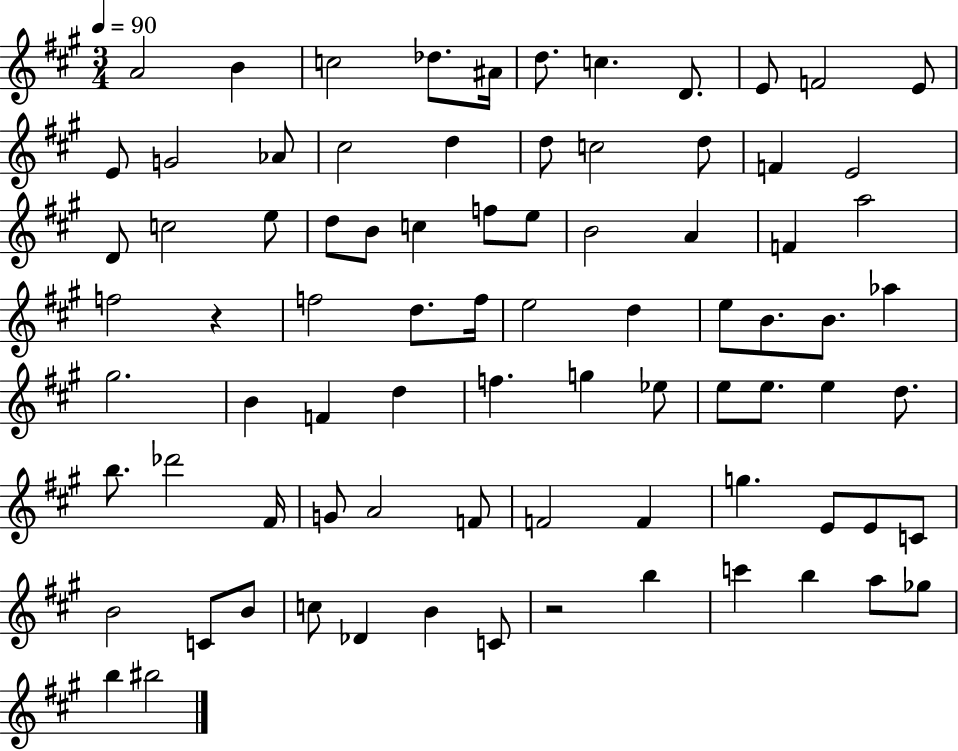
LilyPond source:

{
  \clef treble
  \numericTimeSignature
  \time 3/4
  \key a \major
  \tempo 4 = 90
  a'2 b'4 | c''2 des''8. ais'16 | d''8. c''4. d'8. | e'8 f'2 e'8 | \break e'8 g'2 aes'8 | cis''2 d''4 | d''8 c''2 d''8 | f'4 e'2 | \break d'8 c''2 e''8 | d''8 b'8 c''4 f''8 e''8 | b'2 a'4 | f'4 a''2 | \break f''2 r4 | f''2 d''8. f''16 | e''2 d''4 | e''8 b'8. b'8. aes''4 | \break gis''2. | b'4 f'4 d''4 | f''4. g''4 ees''8 | e''8 e''8. e''4 d''8. | \break b''8. des'''2 fis'16 | g'8 a'2 f'8 | f'2 f'4 | g''4. e'8 e'8 c'8 | \break b'2 c'8 b'8 | c''8 des'4 b'4 c'8 | r2 b''4 | c'''4 b''4 a''8 ges''8 | \break b''4 bis''2 | \bar "|."
}